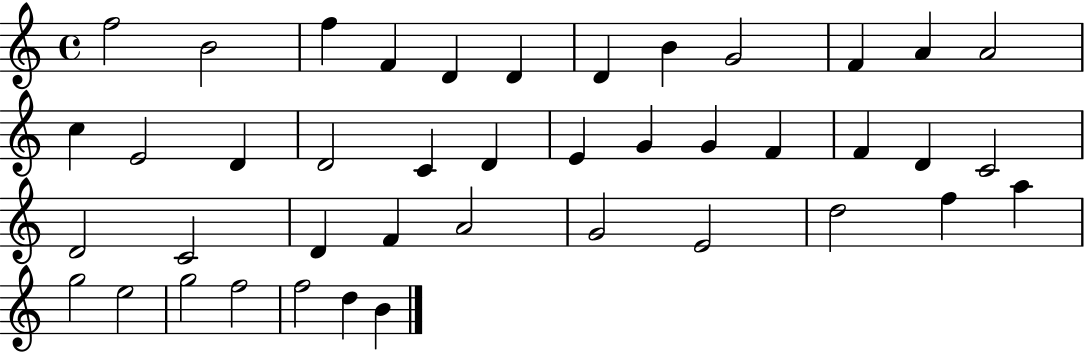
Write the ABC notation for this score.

X:1
T:
M:C
L:1/8
K:C
f4 B4 | f2 F2 D2 D2 | D2 B2 G4 | F2 A2 A4 |
c2 E4 D2 | D4 C2 D2 | E2 G2 G2 F2 | F2 D2 C4 |
D4 C4 | D2 F2 A4 | G4 E4 | d4 f2 a2 |
g4 e4 | g4 f4 | f4 d2 B2 |]